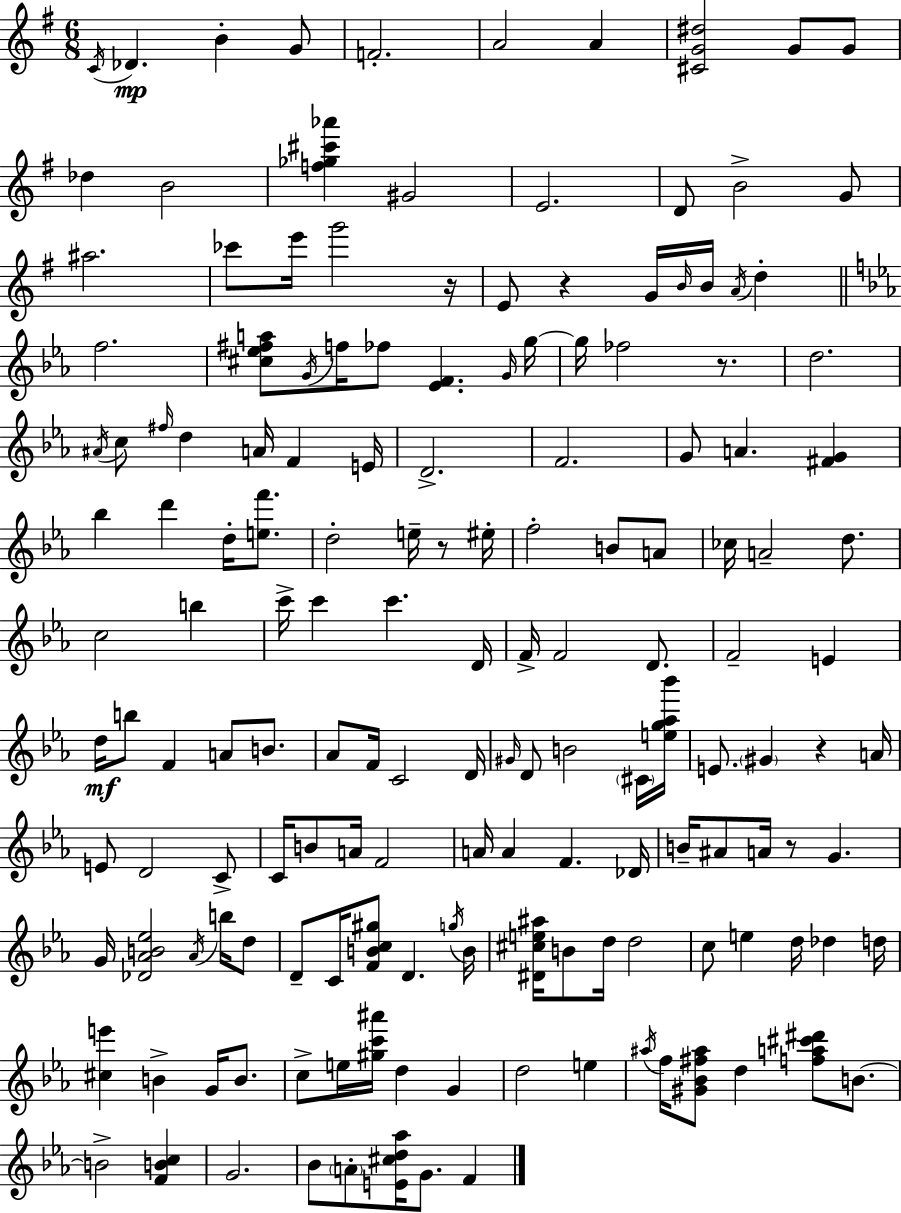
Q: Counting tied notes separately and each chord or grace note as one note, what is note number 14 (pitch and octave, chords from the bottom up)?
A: G#4